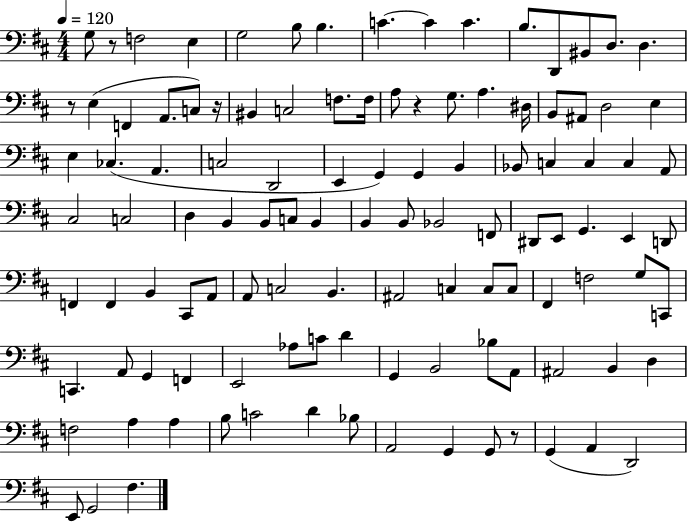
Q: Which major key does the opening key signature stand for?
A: D major